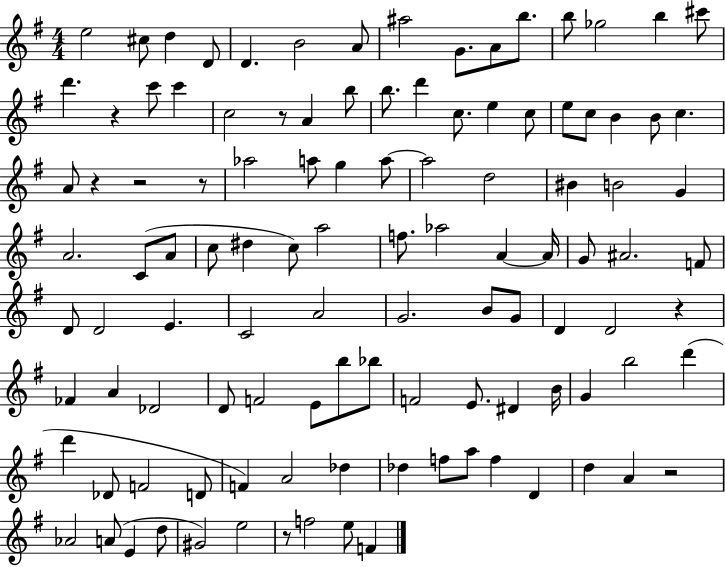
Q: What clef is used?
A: treble